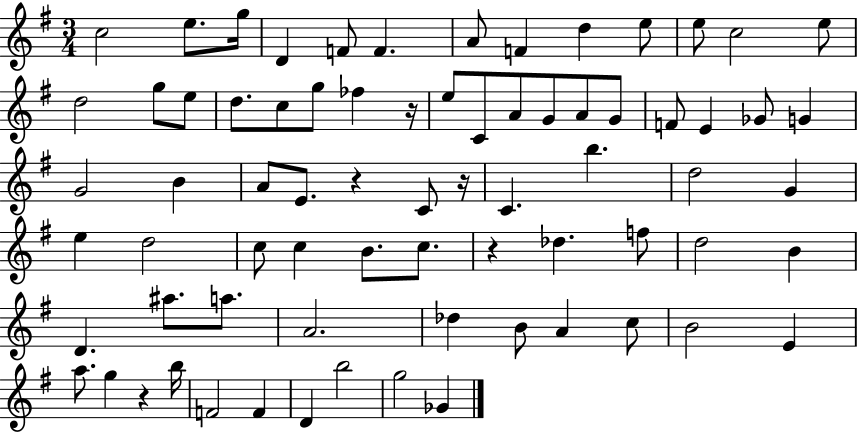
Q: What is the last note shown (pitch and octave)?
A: Gb4